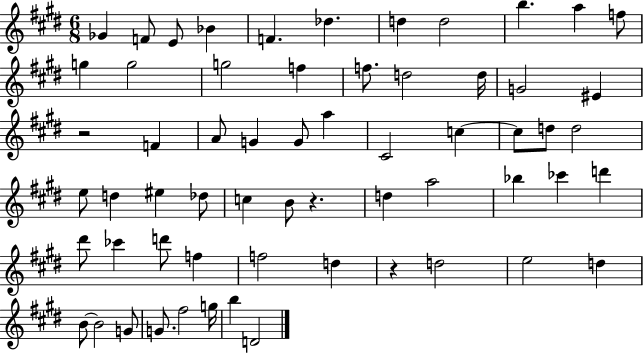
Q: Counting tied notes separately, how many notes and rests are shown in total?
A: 61